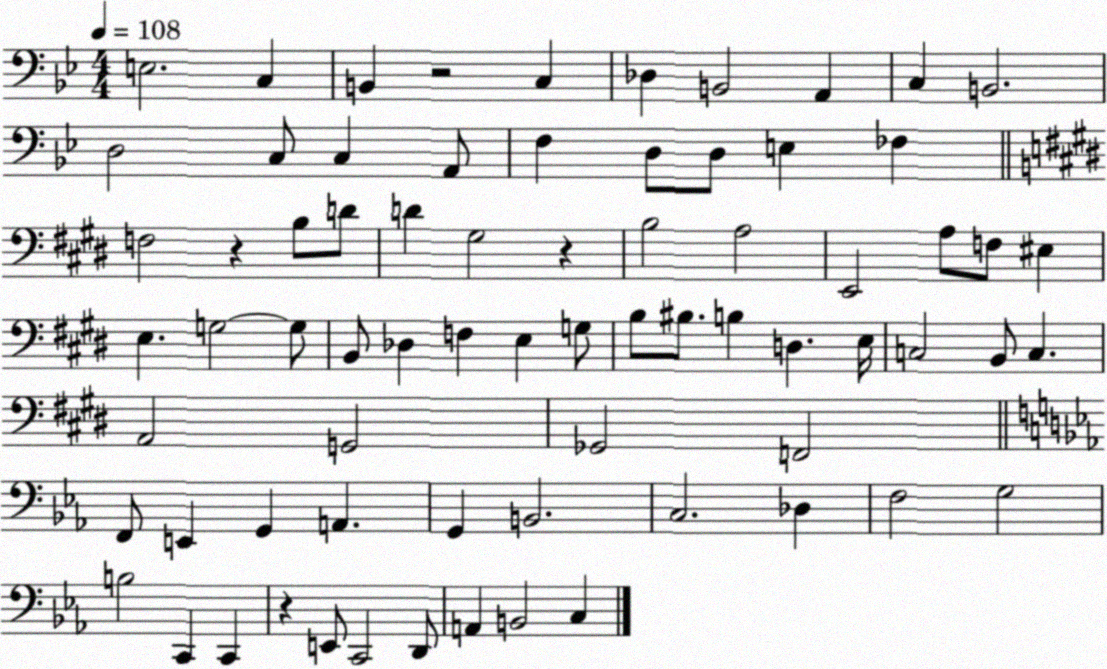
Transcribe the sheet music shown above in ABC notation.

X:1
T:
M:4/4
L:1/8
Q:1/4=108
K:Bb clef=bass
=E,6 C,2 | =B,,2 z4 C,2 | _D,2 =B,,4 A,,2 | C,2 =B,,6 |
D,4 C, C,2 A,, | F,2 D, D, =E,2 _F,2 ||
K:E clef=bass
=F,4 z2 B, =D | =D2 G,4 z2 | B,4 A,4 | E,,4 A, =F, ^E,2 |
E,3 =G,4- =G, | B,, _D,2 =F,2 E,2 =G, | B, ^B,3/2 =B,2 =D,3 E,/2 | =C,4 B,, =C,3 |
A,,4 =G,,4 | _G,,4 =F,,4 ||
K:Cm clef=bass
F,, =E,,2 G,,2 =A,,3 | G,,2 =B,,6 | C,6 _D,2 | F,4 G,4 |
=B,4 C,,2 C,,2 | z2 =E,, C,,4 D,, | =A,,2 =B,,4 C,2 |]